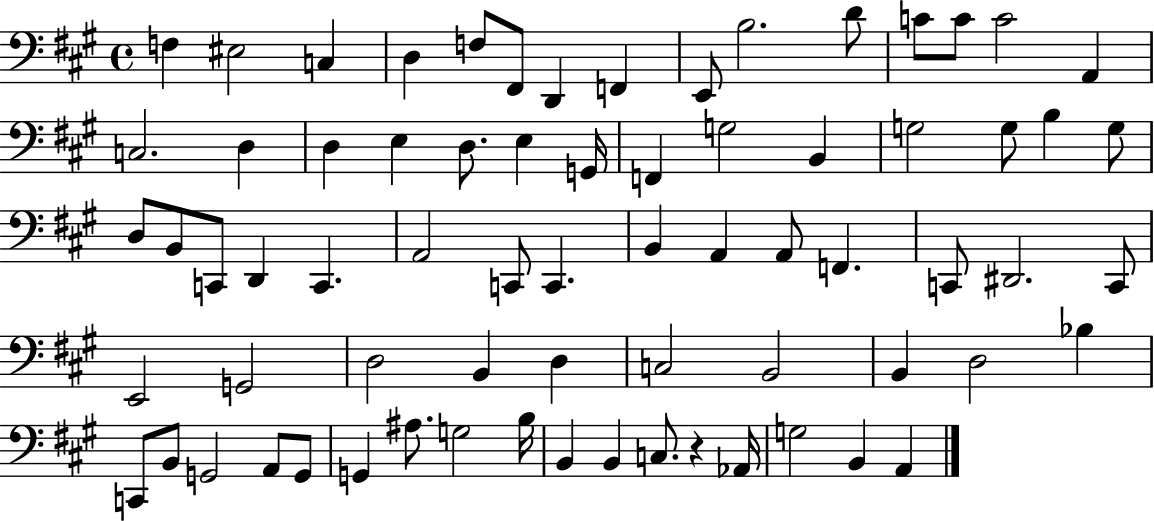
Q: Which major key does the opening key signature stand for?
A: A major